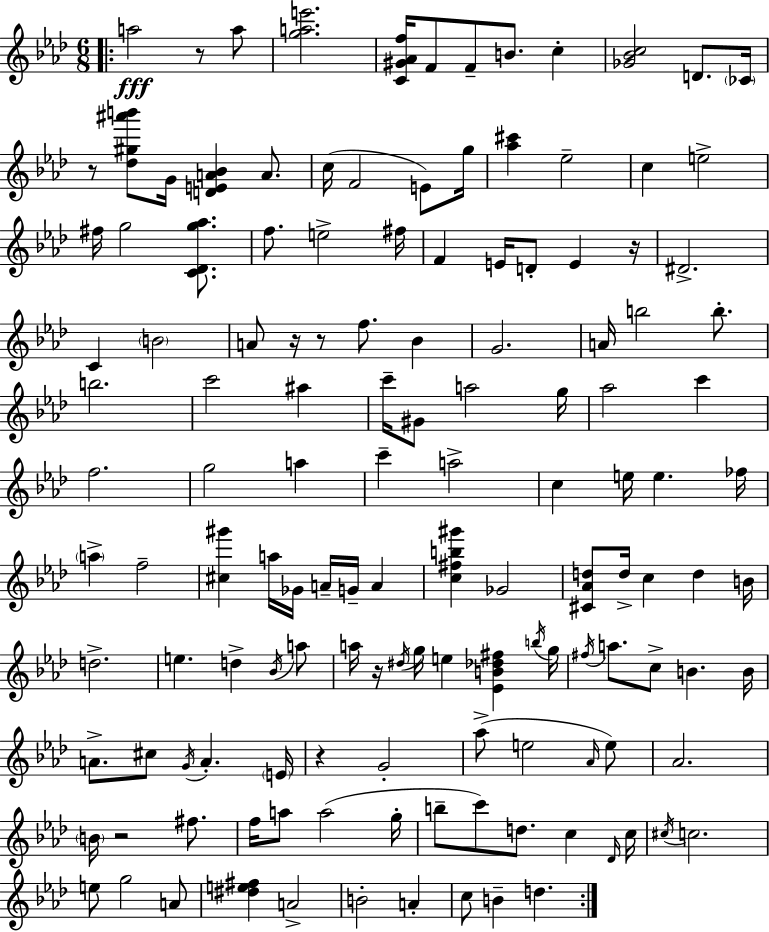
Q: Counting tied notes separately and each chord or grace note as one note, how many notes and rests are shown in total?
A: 136